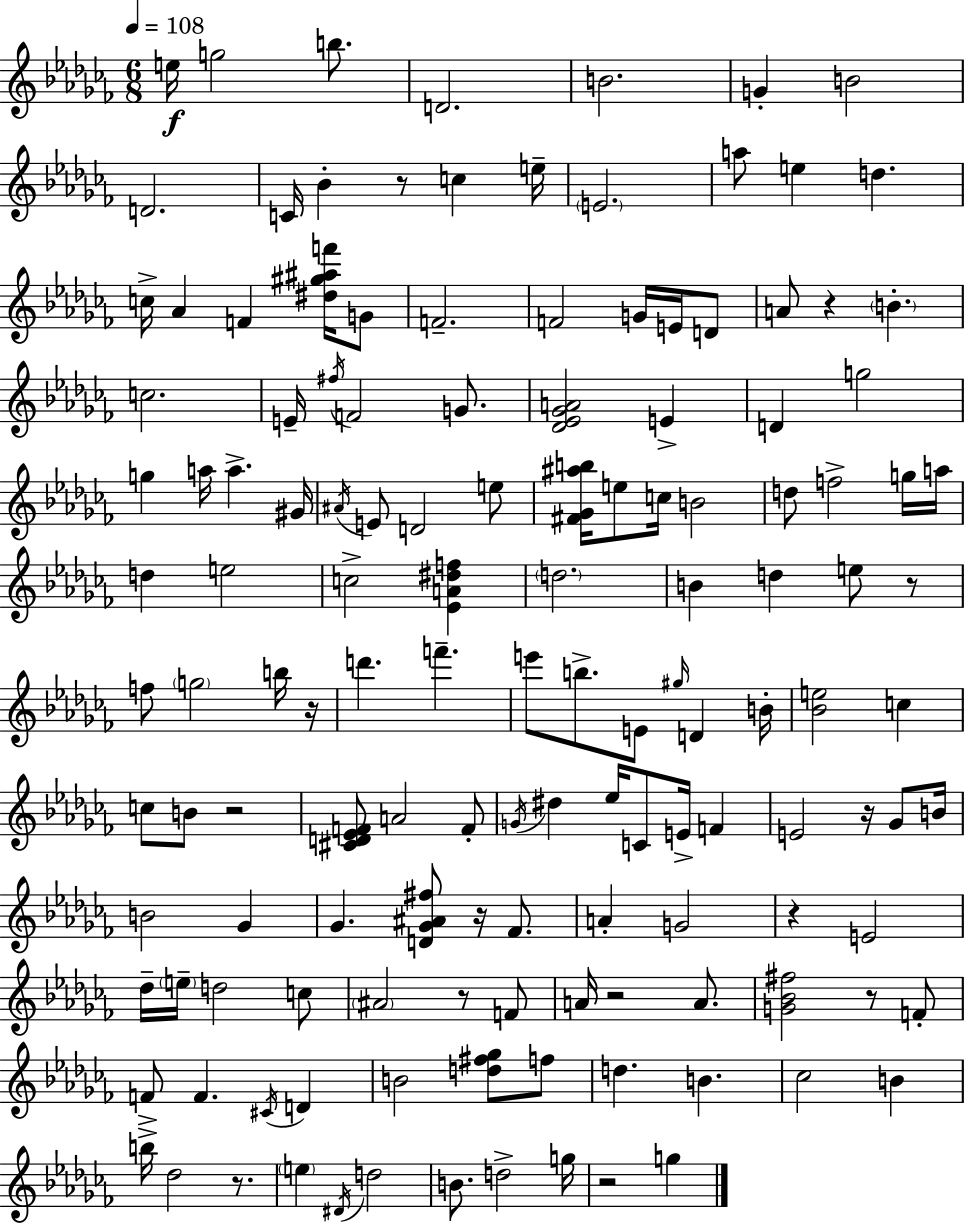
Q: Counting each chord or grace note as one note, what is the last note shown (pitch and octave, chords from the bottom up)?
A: G5